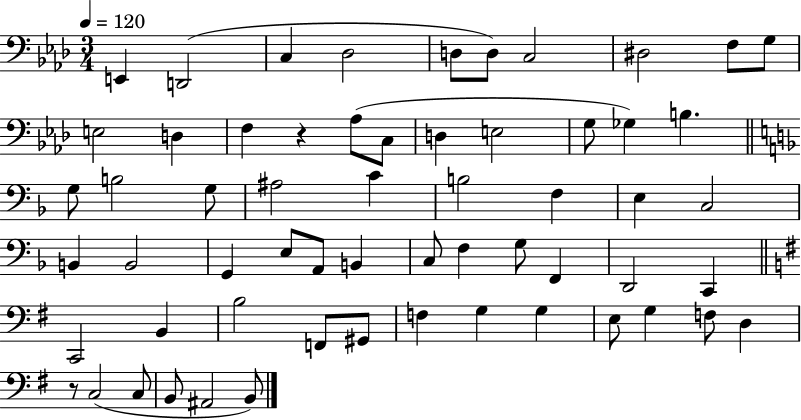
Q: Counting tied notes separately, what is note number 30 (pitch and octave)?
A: B2